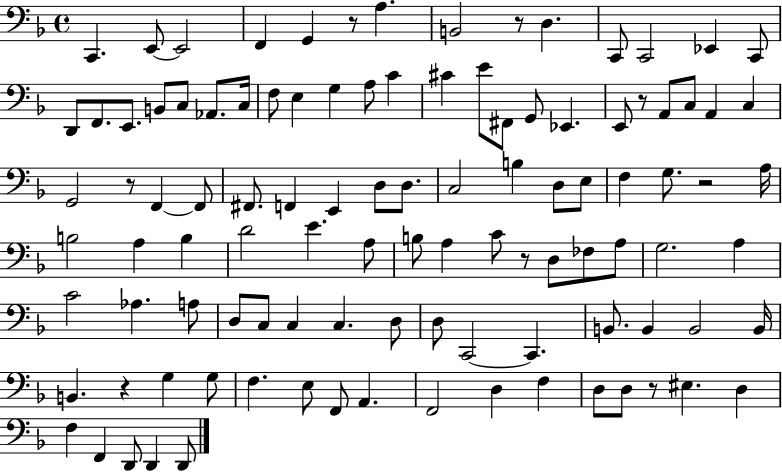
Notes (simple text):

C2/q. E2/e E2/h F2/q G2/q R/e A3/q. B2/h R/e D3/q. C2/e C2/h Eb2/q C2/e D2/e F2/e. E2/e. B2/e C3/e Ab2/e. C3/s F3/e E3/q G3/q A3/e C4/q C#4/q E4/e F#2/e G2/e Eb2/q. E2/e R/e A2/e C3/e A2/q C3/q G2/h R/e F2/q F2/e F#2/e. F2/q E2/q D3/e D3/e. C3/h B3/q D3/e E3/e F3/q G3/e. R/h A3/s B3/h A3/q B3/q D4/h E4/q. A3/e B3/e A3/q C4/e R/e D3/e Fb3/e A3/e G3/h. A3/q C4/h Ab3/q. A3/e D3/e C3/e C3/q C3/q. D3/e D3/e C2/h C2/q. B2/e. B2/q B2/h B2/s B2/q. R/q G3/q G3/e F3/q. E3/e F2/e A2/q. F2/h D3/q F3/q D3/e D3/e R/e E#3/q. D3/q F3/q F2/q D2/e D2/q D2/e